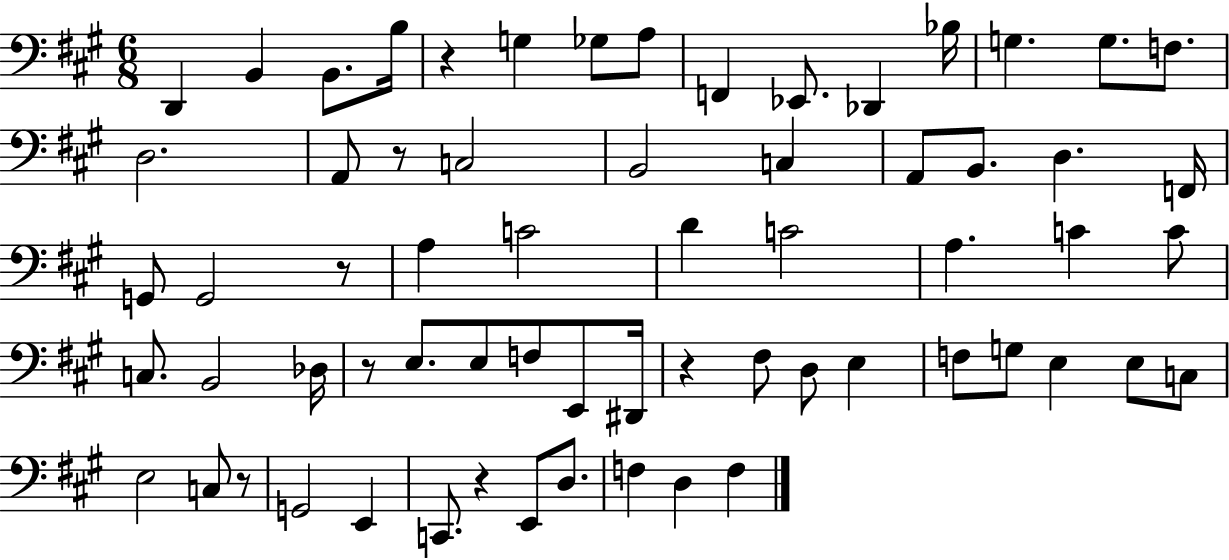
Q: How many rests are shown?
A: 7